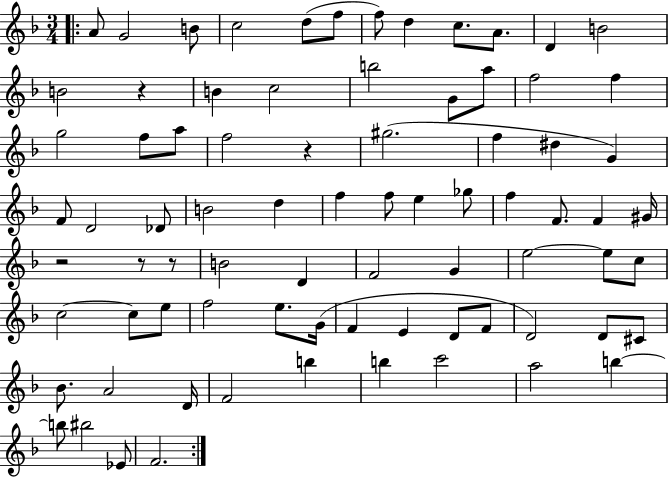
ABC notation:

X:1
T:
M:3/4
L:1/8
K:F
|: A G4 =B | c4 (d f | f) d2 c3/2 A3/2 | D2 =B4 |
=B4 z2 | =B2 c4 | =b4 G a | f4 f2 |
g4 f a | f4 z2 | (^g6 | f2 ^d2 G2) |
F D4 _D | =B4 d2 | f2 f e2 _g | f2 F3/2 F2 ^G/2 |
z4 z z | =B4 D2 | F4 G2 | e4- e c |
c4- c e | f4 e3/2 (G/2 | F2 E2 D F | D4) D ^C |
B3/2 A4 D/2 | F4 =b2 | =b2 c'4 | a4 =b2- |
=b ^b4 _E | F6 :|